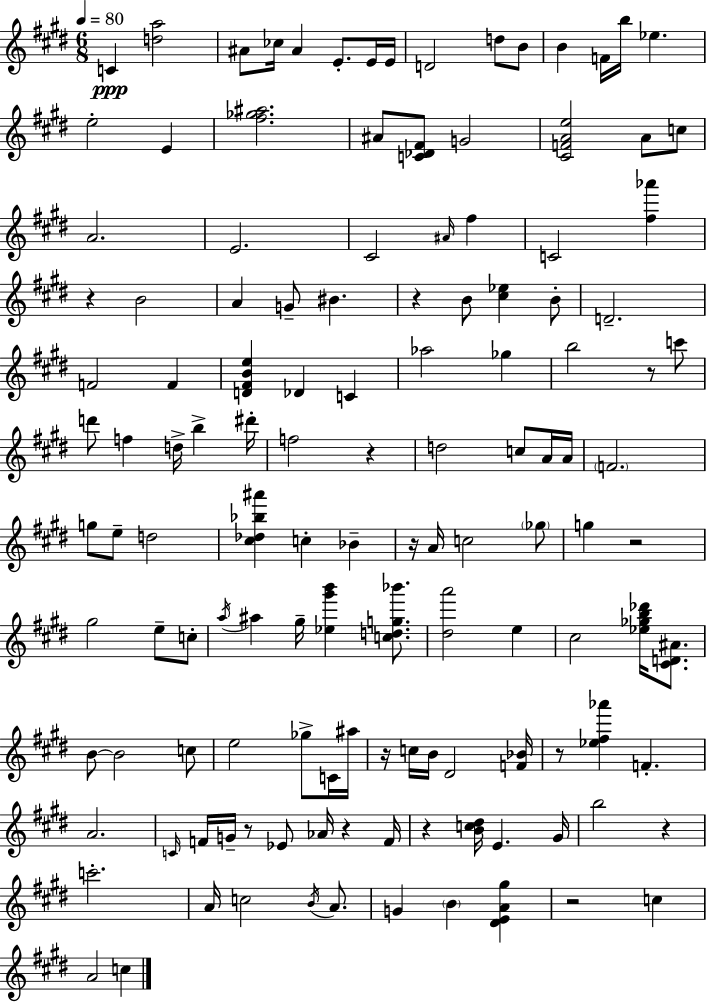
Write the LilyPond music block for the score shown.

{
  \clef treble
  \numericTimeSignature
  \time 6/8
  \key e \major
  \tempo 4 = 80
  c'4\ppp <d'' a''>2 | ais'8 ces''16 ais'4 e'8.-. e'16 e'16 | d'2 d''8 b'8 | b'4 f'16 b''16 ees''4. | \break e''2-. e'4 | <fis'' ges'' ais''>2. | ais'8 <c' des' fis'>8 g'2 | <cis' f' a' e''>2 a'8 c''8 | \break a'2. | e'2. | cis'2 \grace { ais'16 } fis''4 | c'2 <fis'' aes'''>4 | \break r4 b'2 | a'4 g'8-- bis'4. | r4 b'8 <cis'' ees''>4 b'8-. | d'2.-- | \break f'2 f'4 | <d' fis' b' e''>4 des'4 c'4 | aes''2 ges''4 | b''2 r8 c'''8 | \break d'''8 f''4 d''16-> b''4-> dis'''16-. | f''2 r4 | d''2 c''8 a'16 a'16 | \parenthesize f'2. | \break g''8 e''8-- d''2 | <cis'' des'' bes'' ais'''>4 c''4-. bes'4-- | r16 a'16 c''2 \parenthesize ges''8 | g''4 r2 | \break gis''2 e''8-- c''8-. | \acciaccatura { a''16 } ais''4 gis''16-- <ees'' gis''' b'''>4 <c'' d'' g'' bes'''>8. | <dis'' a'''>2 e''4 | cis''2 <ees'' ges'' b'' des'''>16 <cis' d' ais'>8. | \break b'8~ b'2 c''8 | e''2 ges''8-> c'16 ais''16 | r16 c''16 b'16 dis'2 <f' bes'>16 | r8 <ees'' fis'' aes'''>4 f'4.-. | \break a'2. | \grace { c'16 } f'16 g'16-- r8 ees'8 aes'16 r4 f'16 | r4 <b' c'' dis''>16 e'4. gis'16 | b''2 r4 | \break c'''2.-. | a'16 c''2 \acciaccatura { b'16 } a'8. | g'4 \parenthesize b'4 <dis' e' a' gis''>4 | r2 c''4 | \break a'2 c''4 | \bar "|."
}